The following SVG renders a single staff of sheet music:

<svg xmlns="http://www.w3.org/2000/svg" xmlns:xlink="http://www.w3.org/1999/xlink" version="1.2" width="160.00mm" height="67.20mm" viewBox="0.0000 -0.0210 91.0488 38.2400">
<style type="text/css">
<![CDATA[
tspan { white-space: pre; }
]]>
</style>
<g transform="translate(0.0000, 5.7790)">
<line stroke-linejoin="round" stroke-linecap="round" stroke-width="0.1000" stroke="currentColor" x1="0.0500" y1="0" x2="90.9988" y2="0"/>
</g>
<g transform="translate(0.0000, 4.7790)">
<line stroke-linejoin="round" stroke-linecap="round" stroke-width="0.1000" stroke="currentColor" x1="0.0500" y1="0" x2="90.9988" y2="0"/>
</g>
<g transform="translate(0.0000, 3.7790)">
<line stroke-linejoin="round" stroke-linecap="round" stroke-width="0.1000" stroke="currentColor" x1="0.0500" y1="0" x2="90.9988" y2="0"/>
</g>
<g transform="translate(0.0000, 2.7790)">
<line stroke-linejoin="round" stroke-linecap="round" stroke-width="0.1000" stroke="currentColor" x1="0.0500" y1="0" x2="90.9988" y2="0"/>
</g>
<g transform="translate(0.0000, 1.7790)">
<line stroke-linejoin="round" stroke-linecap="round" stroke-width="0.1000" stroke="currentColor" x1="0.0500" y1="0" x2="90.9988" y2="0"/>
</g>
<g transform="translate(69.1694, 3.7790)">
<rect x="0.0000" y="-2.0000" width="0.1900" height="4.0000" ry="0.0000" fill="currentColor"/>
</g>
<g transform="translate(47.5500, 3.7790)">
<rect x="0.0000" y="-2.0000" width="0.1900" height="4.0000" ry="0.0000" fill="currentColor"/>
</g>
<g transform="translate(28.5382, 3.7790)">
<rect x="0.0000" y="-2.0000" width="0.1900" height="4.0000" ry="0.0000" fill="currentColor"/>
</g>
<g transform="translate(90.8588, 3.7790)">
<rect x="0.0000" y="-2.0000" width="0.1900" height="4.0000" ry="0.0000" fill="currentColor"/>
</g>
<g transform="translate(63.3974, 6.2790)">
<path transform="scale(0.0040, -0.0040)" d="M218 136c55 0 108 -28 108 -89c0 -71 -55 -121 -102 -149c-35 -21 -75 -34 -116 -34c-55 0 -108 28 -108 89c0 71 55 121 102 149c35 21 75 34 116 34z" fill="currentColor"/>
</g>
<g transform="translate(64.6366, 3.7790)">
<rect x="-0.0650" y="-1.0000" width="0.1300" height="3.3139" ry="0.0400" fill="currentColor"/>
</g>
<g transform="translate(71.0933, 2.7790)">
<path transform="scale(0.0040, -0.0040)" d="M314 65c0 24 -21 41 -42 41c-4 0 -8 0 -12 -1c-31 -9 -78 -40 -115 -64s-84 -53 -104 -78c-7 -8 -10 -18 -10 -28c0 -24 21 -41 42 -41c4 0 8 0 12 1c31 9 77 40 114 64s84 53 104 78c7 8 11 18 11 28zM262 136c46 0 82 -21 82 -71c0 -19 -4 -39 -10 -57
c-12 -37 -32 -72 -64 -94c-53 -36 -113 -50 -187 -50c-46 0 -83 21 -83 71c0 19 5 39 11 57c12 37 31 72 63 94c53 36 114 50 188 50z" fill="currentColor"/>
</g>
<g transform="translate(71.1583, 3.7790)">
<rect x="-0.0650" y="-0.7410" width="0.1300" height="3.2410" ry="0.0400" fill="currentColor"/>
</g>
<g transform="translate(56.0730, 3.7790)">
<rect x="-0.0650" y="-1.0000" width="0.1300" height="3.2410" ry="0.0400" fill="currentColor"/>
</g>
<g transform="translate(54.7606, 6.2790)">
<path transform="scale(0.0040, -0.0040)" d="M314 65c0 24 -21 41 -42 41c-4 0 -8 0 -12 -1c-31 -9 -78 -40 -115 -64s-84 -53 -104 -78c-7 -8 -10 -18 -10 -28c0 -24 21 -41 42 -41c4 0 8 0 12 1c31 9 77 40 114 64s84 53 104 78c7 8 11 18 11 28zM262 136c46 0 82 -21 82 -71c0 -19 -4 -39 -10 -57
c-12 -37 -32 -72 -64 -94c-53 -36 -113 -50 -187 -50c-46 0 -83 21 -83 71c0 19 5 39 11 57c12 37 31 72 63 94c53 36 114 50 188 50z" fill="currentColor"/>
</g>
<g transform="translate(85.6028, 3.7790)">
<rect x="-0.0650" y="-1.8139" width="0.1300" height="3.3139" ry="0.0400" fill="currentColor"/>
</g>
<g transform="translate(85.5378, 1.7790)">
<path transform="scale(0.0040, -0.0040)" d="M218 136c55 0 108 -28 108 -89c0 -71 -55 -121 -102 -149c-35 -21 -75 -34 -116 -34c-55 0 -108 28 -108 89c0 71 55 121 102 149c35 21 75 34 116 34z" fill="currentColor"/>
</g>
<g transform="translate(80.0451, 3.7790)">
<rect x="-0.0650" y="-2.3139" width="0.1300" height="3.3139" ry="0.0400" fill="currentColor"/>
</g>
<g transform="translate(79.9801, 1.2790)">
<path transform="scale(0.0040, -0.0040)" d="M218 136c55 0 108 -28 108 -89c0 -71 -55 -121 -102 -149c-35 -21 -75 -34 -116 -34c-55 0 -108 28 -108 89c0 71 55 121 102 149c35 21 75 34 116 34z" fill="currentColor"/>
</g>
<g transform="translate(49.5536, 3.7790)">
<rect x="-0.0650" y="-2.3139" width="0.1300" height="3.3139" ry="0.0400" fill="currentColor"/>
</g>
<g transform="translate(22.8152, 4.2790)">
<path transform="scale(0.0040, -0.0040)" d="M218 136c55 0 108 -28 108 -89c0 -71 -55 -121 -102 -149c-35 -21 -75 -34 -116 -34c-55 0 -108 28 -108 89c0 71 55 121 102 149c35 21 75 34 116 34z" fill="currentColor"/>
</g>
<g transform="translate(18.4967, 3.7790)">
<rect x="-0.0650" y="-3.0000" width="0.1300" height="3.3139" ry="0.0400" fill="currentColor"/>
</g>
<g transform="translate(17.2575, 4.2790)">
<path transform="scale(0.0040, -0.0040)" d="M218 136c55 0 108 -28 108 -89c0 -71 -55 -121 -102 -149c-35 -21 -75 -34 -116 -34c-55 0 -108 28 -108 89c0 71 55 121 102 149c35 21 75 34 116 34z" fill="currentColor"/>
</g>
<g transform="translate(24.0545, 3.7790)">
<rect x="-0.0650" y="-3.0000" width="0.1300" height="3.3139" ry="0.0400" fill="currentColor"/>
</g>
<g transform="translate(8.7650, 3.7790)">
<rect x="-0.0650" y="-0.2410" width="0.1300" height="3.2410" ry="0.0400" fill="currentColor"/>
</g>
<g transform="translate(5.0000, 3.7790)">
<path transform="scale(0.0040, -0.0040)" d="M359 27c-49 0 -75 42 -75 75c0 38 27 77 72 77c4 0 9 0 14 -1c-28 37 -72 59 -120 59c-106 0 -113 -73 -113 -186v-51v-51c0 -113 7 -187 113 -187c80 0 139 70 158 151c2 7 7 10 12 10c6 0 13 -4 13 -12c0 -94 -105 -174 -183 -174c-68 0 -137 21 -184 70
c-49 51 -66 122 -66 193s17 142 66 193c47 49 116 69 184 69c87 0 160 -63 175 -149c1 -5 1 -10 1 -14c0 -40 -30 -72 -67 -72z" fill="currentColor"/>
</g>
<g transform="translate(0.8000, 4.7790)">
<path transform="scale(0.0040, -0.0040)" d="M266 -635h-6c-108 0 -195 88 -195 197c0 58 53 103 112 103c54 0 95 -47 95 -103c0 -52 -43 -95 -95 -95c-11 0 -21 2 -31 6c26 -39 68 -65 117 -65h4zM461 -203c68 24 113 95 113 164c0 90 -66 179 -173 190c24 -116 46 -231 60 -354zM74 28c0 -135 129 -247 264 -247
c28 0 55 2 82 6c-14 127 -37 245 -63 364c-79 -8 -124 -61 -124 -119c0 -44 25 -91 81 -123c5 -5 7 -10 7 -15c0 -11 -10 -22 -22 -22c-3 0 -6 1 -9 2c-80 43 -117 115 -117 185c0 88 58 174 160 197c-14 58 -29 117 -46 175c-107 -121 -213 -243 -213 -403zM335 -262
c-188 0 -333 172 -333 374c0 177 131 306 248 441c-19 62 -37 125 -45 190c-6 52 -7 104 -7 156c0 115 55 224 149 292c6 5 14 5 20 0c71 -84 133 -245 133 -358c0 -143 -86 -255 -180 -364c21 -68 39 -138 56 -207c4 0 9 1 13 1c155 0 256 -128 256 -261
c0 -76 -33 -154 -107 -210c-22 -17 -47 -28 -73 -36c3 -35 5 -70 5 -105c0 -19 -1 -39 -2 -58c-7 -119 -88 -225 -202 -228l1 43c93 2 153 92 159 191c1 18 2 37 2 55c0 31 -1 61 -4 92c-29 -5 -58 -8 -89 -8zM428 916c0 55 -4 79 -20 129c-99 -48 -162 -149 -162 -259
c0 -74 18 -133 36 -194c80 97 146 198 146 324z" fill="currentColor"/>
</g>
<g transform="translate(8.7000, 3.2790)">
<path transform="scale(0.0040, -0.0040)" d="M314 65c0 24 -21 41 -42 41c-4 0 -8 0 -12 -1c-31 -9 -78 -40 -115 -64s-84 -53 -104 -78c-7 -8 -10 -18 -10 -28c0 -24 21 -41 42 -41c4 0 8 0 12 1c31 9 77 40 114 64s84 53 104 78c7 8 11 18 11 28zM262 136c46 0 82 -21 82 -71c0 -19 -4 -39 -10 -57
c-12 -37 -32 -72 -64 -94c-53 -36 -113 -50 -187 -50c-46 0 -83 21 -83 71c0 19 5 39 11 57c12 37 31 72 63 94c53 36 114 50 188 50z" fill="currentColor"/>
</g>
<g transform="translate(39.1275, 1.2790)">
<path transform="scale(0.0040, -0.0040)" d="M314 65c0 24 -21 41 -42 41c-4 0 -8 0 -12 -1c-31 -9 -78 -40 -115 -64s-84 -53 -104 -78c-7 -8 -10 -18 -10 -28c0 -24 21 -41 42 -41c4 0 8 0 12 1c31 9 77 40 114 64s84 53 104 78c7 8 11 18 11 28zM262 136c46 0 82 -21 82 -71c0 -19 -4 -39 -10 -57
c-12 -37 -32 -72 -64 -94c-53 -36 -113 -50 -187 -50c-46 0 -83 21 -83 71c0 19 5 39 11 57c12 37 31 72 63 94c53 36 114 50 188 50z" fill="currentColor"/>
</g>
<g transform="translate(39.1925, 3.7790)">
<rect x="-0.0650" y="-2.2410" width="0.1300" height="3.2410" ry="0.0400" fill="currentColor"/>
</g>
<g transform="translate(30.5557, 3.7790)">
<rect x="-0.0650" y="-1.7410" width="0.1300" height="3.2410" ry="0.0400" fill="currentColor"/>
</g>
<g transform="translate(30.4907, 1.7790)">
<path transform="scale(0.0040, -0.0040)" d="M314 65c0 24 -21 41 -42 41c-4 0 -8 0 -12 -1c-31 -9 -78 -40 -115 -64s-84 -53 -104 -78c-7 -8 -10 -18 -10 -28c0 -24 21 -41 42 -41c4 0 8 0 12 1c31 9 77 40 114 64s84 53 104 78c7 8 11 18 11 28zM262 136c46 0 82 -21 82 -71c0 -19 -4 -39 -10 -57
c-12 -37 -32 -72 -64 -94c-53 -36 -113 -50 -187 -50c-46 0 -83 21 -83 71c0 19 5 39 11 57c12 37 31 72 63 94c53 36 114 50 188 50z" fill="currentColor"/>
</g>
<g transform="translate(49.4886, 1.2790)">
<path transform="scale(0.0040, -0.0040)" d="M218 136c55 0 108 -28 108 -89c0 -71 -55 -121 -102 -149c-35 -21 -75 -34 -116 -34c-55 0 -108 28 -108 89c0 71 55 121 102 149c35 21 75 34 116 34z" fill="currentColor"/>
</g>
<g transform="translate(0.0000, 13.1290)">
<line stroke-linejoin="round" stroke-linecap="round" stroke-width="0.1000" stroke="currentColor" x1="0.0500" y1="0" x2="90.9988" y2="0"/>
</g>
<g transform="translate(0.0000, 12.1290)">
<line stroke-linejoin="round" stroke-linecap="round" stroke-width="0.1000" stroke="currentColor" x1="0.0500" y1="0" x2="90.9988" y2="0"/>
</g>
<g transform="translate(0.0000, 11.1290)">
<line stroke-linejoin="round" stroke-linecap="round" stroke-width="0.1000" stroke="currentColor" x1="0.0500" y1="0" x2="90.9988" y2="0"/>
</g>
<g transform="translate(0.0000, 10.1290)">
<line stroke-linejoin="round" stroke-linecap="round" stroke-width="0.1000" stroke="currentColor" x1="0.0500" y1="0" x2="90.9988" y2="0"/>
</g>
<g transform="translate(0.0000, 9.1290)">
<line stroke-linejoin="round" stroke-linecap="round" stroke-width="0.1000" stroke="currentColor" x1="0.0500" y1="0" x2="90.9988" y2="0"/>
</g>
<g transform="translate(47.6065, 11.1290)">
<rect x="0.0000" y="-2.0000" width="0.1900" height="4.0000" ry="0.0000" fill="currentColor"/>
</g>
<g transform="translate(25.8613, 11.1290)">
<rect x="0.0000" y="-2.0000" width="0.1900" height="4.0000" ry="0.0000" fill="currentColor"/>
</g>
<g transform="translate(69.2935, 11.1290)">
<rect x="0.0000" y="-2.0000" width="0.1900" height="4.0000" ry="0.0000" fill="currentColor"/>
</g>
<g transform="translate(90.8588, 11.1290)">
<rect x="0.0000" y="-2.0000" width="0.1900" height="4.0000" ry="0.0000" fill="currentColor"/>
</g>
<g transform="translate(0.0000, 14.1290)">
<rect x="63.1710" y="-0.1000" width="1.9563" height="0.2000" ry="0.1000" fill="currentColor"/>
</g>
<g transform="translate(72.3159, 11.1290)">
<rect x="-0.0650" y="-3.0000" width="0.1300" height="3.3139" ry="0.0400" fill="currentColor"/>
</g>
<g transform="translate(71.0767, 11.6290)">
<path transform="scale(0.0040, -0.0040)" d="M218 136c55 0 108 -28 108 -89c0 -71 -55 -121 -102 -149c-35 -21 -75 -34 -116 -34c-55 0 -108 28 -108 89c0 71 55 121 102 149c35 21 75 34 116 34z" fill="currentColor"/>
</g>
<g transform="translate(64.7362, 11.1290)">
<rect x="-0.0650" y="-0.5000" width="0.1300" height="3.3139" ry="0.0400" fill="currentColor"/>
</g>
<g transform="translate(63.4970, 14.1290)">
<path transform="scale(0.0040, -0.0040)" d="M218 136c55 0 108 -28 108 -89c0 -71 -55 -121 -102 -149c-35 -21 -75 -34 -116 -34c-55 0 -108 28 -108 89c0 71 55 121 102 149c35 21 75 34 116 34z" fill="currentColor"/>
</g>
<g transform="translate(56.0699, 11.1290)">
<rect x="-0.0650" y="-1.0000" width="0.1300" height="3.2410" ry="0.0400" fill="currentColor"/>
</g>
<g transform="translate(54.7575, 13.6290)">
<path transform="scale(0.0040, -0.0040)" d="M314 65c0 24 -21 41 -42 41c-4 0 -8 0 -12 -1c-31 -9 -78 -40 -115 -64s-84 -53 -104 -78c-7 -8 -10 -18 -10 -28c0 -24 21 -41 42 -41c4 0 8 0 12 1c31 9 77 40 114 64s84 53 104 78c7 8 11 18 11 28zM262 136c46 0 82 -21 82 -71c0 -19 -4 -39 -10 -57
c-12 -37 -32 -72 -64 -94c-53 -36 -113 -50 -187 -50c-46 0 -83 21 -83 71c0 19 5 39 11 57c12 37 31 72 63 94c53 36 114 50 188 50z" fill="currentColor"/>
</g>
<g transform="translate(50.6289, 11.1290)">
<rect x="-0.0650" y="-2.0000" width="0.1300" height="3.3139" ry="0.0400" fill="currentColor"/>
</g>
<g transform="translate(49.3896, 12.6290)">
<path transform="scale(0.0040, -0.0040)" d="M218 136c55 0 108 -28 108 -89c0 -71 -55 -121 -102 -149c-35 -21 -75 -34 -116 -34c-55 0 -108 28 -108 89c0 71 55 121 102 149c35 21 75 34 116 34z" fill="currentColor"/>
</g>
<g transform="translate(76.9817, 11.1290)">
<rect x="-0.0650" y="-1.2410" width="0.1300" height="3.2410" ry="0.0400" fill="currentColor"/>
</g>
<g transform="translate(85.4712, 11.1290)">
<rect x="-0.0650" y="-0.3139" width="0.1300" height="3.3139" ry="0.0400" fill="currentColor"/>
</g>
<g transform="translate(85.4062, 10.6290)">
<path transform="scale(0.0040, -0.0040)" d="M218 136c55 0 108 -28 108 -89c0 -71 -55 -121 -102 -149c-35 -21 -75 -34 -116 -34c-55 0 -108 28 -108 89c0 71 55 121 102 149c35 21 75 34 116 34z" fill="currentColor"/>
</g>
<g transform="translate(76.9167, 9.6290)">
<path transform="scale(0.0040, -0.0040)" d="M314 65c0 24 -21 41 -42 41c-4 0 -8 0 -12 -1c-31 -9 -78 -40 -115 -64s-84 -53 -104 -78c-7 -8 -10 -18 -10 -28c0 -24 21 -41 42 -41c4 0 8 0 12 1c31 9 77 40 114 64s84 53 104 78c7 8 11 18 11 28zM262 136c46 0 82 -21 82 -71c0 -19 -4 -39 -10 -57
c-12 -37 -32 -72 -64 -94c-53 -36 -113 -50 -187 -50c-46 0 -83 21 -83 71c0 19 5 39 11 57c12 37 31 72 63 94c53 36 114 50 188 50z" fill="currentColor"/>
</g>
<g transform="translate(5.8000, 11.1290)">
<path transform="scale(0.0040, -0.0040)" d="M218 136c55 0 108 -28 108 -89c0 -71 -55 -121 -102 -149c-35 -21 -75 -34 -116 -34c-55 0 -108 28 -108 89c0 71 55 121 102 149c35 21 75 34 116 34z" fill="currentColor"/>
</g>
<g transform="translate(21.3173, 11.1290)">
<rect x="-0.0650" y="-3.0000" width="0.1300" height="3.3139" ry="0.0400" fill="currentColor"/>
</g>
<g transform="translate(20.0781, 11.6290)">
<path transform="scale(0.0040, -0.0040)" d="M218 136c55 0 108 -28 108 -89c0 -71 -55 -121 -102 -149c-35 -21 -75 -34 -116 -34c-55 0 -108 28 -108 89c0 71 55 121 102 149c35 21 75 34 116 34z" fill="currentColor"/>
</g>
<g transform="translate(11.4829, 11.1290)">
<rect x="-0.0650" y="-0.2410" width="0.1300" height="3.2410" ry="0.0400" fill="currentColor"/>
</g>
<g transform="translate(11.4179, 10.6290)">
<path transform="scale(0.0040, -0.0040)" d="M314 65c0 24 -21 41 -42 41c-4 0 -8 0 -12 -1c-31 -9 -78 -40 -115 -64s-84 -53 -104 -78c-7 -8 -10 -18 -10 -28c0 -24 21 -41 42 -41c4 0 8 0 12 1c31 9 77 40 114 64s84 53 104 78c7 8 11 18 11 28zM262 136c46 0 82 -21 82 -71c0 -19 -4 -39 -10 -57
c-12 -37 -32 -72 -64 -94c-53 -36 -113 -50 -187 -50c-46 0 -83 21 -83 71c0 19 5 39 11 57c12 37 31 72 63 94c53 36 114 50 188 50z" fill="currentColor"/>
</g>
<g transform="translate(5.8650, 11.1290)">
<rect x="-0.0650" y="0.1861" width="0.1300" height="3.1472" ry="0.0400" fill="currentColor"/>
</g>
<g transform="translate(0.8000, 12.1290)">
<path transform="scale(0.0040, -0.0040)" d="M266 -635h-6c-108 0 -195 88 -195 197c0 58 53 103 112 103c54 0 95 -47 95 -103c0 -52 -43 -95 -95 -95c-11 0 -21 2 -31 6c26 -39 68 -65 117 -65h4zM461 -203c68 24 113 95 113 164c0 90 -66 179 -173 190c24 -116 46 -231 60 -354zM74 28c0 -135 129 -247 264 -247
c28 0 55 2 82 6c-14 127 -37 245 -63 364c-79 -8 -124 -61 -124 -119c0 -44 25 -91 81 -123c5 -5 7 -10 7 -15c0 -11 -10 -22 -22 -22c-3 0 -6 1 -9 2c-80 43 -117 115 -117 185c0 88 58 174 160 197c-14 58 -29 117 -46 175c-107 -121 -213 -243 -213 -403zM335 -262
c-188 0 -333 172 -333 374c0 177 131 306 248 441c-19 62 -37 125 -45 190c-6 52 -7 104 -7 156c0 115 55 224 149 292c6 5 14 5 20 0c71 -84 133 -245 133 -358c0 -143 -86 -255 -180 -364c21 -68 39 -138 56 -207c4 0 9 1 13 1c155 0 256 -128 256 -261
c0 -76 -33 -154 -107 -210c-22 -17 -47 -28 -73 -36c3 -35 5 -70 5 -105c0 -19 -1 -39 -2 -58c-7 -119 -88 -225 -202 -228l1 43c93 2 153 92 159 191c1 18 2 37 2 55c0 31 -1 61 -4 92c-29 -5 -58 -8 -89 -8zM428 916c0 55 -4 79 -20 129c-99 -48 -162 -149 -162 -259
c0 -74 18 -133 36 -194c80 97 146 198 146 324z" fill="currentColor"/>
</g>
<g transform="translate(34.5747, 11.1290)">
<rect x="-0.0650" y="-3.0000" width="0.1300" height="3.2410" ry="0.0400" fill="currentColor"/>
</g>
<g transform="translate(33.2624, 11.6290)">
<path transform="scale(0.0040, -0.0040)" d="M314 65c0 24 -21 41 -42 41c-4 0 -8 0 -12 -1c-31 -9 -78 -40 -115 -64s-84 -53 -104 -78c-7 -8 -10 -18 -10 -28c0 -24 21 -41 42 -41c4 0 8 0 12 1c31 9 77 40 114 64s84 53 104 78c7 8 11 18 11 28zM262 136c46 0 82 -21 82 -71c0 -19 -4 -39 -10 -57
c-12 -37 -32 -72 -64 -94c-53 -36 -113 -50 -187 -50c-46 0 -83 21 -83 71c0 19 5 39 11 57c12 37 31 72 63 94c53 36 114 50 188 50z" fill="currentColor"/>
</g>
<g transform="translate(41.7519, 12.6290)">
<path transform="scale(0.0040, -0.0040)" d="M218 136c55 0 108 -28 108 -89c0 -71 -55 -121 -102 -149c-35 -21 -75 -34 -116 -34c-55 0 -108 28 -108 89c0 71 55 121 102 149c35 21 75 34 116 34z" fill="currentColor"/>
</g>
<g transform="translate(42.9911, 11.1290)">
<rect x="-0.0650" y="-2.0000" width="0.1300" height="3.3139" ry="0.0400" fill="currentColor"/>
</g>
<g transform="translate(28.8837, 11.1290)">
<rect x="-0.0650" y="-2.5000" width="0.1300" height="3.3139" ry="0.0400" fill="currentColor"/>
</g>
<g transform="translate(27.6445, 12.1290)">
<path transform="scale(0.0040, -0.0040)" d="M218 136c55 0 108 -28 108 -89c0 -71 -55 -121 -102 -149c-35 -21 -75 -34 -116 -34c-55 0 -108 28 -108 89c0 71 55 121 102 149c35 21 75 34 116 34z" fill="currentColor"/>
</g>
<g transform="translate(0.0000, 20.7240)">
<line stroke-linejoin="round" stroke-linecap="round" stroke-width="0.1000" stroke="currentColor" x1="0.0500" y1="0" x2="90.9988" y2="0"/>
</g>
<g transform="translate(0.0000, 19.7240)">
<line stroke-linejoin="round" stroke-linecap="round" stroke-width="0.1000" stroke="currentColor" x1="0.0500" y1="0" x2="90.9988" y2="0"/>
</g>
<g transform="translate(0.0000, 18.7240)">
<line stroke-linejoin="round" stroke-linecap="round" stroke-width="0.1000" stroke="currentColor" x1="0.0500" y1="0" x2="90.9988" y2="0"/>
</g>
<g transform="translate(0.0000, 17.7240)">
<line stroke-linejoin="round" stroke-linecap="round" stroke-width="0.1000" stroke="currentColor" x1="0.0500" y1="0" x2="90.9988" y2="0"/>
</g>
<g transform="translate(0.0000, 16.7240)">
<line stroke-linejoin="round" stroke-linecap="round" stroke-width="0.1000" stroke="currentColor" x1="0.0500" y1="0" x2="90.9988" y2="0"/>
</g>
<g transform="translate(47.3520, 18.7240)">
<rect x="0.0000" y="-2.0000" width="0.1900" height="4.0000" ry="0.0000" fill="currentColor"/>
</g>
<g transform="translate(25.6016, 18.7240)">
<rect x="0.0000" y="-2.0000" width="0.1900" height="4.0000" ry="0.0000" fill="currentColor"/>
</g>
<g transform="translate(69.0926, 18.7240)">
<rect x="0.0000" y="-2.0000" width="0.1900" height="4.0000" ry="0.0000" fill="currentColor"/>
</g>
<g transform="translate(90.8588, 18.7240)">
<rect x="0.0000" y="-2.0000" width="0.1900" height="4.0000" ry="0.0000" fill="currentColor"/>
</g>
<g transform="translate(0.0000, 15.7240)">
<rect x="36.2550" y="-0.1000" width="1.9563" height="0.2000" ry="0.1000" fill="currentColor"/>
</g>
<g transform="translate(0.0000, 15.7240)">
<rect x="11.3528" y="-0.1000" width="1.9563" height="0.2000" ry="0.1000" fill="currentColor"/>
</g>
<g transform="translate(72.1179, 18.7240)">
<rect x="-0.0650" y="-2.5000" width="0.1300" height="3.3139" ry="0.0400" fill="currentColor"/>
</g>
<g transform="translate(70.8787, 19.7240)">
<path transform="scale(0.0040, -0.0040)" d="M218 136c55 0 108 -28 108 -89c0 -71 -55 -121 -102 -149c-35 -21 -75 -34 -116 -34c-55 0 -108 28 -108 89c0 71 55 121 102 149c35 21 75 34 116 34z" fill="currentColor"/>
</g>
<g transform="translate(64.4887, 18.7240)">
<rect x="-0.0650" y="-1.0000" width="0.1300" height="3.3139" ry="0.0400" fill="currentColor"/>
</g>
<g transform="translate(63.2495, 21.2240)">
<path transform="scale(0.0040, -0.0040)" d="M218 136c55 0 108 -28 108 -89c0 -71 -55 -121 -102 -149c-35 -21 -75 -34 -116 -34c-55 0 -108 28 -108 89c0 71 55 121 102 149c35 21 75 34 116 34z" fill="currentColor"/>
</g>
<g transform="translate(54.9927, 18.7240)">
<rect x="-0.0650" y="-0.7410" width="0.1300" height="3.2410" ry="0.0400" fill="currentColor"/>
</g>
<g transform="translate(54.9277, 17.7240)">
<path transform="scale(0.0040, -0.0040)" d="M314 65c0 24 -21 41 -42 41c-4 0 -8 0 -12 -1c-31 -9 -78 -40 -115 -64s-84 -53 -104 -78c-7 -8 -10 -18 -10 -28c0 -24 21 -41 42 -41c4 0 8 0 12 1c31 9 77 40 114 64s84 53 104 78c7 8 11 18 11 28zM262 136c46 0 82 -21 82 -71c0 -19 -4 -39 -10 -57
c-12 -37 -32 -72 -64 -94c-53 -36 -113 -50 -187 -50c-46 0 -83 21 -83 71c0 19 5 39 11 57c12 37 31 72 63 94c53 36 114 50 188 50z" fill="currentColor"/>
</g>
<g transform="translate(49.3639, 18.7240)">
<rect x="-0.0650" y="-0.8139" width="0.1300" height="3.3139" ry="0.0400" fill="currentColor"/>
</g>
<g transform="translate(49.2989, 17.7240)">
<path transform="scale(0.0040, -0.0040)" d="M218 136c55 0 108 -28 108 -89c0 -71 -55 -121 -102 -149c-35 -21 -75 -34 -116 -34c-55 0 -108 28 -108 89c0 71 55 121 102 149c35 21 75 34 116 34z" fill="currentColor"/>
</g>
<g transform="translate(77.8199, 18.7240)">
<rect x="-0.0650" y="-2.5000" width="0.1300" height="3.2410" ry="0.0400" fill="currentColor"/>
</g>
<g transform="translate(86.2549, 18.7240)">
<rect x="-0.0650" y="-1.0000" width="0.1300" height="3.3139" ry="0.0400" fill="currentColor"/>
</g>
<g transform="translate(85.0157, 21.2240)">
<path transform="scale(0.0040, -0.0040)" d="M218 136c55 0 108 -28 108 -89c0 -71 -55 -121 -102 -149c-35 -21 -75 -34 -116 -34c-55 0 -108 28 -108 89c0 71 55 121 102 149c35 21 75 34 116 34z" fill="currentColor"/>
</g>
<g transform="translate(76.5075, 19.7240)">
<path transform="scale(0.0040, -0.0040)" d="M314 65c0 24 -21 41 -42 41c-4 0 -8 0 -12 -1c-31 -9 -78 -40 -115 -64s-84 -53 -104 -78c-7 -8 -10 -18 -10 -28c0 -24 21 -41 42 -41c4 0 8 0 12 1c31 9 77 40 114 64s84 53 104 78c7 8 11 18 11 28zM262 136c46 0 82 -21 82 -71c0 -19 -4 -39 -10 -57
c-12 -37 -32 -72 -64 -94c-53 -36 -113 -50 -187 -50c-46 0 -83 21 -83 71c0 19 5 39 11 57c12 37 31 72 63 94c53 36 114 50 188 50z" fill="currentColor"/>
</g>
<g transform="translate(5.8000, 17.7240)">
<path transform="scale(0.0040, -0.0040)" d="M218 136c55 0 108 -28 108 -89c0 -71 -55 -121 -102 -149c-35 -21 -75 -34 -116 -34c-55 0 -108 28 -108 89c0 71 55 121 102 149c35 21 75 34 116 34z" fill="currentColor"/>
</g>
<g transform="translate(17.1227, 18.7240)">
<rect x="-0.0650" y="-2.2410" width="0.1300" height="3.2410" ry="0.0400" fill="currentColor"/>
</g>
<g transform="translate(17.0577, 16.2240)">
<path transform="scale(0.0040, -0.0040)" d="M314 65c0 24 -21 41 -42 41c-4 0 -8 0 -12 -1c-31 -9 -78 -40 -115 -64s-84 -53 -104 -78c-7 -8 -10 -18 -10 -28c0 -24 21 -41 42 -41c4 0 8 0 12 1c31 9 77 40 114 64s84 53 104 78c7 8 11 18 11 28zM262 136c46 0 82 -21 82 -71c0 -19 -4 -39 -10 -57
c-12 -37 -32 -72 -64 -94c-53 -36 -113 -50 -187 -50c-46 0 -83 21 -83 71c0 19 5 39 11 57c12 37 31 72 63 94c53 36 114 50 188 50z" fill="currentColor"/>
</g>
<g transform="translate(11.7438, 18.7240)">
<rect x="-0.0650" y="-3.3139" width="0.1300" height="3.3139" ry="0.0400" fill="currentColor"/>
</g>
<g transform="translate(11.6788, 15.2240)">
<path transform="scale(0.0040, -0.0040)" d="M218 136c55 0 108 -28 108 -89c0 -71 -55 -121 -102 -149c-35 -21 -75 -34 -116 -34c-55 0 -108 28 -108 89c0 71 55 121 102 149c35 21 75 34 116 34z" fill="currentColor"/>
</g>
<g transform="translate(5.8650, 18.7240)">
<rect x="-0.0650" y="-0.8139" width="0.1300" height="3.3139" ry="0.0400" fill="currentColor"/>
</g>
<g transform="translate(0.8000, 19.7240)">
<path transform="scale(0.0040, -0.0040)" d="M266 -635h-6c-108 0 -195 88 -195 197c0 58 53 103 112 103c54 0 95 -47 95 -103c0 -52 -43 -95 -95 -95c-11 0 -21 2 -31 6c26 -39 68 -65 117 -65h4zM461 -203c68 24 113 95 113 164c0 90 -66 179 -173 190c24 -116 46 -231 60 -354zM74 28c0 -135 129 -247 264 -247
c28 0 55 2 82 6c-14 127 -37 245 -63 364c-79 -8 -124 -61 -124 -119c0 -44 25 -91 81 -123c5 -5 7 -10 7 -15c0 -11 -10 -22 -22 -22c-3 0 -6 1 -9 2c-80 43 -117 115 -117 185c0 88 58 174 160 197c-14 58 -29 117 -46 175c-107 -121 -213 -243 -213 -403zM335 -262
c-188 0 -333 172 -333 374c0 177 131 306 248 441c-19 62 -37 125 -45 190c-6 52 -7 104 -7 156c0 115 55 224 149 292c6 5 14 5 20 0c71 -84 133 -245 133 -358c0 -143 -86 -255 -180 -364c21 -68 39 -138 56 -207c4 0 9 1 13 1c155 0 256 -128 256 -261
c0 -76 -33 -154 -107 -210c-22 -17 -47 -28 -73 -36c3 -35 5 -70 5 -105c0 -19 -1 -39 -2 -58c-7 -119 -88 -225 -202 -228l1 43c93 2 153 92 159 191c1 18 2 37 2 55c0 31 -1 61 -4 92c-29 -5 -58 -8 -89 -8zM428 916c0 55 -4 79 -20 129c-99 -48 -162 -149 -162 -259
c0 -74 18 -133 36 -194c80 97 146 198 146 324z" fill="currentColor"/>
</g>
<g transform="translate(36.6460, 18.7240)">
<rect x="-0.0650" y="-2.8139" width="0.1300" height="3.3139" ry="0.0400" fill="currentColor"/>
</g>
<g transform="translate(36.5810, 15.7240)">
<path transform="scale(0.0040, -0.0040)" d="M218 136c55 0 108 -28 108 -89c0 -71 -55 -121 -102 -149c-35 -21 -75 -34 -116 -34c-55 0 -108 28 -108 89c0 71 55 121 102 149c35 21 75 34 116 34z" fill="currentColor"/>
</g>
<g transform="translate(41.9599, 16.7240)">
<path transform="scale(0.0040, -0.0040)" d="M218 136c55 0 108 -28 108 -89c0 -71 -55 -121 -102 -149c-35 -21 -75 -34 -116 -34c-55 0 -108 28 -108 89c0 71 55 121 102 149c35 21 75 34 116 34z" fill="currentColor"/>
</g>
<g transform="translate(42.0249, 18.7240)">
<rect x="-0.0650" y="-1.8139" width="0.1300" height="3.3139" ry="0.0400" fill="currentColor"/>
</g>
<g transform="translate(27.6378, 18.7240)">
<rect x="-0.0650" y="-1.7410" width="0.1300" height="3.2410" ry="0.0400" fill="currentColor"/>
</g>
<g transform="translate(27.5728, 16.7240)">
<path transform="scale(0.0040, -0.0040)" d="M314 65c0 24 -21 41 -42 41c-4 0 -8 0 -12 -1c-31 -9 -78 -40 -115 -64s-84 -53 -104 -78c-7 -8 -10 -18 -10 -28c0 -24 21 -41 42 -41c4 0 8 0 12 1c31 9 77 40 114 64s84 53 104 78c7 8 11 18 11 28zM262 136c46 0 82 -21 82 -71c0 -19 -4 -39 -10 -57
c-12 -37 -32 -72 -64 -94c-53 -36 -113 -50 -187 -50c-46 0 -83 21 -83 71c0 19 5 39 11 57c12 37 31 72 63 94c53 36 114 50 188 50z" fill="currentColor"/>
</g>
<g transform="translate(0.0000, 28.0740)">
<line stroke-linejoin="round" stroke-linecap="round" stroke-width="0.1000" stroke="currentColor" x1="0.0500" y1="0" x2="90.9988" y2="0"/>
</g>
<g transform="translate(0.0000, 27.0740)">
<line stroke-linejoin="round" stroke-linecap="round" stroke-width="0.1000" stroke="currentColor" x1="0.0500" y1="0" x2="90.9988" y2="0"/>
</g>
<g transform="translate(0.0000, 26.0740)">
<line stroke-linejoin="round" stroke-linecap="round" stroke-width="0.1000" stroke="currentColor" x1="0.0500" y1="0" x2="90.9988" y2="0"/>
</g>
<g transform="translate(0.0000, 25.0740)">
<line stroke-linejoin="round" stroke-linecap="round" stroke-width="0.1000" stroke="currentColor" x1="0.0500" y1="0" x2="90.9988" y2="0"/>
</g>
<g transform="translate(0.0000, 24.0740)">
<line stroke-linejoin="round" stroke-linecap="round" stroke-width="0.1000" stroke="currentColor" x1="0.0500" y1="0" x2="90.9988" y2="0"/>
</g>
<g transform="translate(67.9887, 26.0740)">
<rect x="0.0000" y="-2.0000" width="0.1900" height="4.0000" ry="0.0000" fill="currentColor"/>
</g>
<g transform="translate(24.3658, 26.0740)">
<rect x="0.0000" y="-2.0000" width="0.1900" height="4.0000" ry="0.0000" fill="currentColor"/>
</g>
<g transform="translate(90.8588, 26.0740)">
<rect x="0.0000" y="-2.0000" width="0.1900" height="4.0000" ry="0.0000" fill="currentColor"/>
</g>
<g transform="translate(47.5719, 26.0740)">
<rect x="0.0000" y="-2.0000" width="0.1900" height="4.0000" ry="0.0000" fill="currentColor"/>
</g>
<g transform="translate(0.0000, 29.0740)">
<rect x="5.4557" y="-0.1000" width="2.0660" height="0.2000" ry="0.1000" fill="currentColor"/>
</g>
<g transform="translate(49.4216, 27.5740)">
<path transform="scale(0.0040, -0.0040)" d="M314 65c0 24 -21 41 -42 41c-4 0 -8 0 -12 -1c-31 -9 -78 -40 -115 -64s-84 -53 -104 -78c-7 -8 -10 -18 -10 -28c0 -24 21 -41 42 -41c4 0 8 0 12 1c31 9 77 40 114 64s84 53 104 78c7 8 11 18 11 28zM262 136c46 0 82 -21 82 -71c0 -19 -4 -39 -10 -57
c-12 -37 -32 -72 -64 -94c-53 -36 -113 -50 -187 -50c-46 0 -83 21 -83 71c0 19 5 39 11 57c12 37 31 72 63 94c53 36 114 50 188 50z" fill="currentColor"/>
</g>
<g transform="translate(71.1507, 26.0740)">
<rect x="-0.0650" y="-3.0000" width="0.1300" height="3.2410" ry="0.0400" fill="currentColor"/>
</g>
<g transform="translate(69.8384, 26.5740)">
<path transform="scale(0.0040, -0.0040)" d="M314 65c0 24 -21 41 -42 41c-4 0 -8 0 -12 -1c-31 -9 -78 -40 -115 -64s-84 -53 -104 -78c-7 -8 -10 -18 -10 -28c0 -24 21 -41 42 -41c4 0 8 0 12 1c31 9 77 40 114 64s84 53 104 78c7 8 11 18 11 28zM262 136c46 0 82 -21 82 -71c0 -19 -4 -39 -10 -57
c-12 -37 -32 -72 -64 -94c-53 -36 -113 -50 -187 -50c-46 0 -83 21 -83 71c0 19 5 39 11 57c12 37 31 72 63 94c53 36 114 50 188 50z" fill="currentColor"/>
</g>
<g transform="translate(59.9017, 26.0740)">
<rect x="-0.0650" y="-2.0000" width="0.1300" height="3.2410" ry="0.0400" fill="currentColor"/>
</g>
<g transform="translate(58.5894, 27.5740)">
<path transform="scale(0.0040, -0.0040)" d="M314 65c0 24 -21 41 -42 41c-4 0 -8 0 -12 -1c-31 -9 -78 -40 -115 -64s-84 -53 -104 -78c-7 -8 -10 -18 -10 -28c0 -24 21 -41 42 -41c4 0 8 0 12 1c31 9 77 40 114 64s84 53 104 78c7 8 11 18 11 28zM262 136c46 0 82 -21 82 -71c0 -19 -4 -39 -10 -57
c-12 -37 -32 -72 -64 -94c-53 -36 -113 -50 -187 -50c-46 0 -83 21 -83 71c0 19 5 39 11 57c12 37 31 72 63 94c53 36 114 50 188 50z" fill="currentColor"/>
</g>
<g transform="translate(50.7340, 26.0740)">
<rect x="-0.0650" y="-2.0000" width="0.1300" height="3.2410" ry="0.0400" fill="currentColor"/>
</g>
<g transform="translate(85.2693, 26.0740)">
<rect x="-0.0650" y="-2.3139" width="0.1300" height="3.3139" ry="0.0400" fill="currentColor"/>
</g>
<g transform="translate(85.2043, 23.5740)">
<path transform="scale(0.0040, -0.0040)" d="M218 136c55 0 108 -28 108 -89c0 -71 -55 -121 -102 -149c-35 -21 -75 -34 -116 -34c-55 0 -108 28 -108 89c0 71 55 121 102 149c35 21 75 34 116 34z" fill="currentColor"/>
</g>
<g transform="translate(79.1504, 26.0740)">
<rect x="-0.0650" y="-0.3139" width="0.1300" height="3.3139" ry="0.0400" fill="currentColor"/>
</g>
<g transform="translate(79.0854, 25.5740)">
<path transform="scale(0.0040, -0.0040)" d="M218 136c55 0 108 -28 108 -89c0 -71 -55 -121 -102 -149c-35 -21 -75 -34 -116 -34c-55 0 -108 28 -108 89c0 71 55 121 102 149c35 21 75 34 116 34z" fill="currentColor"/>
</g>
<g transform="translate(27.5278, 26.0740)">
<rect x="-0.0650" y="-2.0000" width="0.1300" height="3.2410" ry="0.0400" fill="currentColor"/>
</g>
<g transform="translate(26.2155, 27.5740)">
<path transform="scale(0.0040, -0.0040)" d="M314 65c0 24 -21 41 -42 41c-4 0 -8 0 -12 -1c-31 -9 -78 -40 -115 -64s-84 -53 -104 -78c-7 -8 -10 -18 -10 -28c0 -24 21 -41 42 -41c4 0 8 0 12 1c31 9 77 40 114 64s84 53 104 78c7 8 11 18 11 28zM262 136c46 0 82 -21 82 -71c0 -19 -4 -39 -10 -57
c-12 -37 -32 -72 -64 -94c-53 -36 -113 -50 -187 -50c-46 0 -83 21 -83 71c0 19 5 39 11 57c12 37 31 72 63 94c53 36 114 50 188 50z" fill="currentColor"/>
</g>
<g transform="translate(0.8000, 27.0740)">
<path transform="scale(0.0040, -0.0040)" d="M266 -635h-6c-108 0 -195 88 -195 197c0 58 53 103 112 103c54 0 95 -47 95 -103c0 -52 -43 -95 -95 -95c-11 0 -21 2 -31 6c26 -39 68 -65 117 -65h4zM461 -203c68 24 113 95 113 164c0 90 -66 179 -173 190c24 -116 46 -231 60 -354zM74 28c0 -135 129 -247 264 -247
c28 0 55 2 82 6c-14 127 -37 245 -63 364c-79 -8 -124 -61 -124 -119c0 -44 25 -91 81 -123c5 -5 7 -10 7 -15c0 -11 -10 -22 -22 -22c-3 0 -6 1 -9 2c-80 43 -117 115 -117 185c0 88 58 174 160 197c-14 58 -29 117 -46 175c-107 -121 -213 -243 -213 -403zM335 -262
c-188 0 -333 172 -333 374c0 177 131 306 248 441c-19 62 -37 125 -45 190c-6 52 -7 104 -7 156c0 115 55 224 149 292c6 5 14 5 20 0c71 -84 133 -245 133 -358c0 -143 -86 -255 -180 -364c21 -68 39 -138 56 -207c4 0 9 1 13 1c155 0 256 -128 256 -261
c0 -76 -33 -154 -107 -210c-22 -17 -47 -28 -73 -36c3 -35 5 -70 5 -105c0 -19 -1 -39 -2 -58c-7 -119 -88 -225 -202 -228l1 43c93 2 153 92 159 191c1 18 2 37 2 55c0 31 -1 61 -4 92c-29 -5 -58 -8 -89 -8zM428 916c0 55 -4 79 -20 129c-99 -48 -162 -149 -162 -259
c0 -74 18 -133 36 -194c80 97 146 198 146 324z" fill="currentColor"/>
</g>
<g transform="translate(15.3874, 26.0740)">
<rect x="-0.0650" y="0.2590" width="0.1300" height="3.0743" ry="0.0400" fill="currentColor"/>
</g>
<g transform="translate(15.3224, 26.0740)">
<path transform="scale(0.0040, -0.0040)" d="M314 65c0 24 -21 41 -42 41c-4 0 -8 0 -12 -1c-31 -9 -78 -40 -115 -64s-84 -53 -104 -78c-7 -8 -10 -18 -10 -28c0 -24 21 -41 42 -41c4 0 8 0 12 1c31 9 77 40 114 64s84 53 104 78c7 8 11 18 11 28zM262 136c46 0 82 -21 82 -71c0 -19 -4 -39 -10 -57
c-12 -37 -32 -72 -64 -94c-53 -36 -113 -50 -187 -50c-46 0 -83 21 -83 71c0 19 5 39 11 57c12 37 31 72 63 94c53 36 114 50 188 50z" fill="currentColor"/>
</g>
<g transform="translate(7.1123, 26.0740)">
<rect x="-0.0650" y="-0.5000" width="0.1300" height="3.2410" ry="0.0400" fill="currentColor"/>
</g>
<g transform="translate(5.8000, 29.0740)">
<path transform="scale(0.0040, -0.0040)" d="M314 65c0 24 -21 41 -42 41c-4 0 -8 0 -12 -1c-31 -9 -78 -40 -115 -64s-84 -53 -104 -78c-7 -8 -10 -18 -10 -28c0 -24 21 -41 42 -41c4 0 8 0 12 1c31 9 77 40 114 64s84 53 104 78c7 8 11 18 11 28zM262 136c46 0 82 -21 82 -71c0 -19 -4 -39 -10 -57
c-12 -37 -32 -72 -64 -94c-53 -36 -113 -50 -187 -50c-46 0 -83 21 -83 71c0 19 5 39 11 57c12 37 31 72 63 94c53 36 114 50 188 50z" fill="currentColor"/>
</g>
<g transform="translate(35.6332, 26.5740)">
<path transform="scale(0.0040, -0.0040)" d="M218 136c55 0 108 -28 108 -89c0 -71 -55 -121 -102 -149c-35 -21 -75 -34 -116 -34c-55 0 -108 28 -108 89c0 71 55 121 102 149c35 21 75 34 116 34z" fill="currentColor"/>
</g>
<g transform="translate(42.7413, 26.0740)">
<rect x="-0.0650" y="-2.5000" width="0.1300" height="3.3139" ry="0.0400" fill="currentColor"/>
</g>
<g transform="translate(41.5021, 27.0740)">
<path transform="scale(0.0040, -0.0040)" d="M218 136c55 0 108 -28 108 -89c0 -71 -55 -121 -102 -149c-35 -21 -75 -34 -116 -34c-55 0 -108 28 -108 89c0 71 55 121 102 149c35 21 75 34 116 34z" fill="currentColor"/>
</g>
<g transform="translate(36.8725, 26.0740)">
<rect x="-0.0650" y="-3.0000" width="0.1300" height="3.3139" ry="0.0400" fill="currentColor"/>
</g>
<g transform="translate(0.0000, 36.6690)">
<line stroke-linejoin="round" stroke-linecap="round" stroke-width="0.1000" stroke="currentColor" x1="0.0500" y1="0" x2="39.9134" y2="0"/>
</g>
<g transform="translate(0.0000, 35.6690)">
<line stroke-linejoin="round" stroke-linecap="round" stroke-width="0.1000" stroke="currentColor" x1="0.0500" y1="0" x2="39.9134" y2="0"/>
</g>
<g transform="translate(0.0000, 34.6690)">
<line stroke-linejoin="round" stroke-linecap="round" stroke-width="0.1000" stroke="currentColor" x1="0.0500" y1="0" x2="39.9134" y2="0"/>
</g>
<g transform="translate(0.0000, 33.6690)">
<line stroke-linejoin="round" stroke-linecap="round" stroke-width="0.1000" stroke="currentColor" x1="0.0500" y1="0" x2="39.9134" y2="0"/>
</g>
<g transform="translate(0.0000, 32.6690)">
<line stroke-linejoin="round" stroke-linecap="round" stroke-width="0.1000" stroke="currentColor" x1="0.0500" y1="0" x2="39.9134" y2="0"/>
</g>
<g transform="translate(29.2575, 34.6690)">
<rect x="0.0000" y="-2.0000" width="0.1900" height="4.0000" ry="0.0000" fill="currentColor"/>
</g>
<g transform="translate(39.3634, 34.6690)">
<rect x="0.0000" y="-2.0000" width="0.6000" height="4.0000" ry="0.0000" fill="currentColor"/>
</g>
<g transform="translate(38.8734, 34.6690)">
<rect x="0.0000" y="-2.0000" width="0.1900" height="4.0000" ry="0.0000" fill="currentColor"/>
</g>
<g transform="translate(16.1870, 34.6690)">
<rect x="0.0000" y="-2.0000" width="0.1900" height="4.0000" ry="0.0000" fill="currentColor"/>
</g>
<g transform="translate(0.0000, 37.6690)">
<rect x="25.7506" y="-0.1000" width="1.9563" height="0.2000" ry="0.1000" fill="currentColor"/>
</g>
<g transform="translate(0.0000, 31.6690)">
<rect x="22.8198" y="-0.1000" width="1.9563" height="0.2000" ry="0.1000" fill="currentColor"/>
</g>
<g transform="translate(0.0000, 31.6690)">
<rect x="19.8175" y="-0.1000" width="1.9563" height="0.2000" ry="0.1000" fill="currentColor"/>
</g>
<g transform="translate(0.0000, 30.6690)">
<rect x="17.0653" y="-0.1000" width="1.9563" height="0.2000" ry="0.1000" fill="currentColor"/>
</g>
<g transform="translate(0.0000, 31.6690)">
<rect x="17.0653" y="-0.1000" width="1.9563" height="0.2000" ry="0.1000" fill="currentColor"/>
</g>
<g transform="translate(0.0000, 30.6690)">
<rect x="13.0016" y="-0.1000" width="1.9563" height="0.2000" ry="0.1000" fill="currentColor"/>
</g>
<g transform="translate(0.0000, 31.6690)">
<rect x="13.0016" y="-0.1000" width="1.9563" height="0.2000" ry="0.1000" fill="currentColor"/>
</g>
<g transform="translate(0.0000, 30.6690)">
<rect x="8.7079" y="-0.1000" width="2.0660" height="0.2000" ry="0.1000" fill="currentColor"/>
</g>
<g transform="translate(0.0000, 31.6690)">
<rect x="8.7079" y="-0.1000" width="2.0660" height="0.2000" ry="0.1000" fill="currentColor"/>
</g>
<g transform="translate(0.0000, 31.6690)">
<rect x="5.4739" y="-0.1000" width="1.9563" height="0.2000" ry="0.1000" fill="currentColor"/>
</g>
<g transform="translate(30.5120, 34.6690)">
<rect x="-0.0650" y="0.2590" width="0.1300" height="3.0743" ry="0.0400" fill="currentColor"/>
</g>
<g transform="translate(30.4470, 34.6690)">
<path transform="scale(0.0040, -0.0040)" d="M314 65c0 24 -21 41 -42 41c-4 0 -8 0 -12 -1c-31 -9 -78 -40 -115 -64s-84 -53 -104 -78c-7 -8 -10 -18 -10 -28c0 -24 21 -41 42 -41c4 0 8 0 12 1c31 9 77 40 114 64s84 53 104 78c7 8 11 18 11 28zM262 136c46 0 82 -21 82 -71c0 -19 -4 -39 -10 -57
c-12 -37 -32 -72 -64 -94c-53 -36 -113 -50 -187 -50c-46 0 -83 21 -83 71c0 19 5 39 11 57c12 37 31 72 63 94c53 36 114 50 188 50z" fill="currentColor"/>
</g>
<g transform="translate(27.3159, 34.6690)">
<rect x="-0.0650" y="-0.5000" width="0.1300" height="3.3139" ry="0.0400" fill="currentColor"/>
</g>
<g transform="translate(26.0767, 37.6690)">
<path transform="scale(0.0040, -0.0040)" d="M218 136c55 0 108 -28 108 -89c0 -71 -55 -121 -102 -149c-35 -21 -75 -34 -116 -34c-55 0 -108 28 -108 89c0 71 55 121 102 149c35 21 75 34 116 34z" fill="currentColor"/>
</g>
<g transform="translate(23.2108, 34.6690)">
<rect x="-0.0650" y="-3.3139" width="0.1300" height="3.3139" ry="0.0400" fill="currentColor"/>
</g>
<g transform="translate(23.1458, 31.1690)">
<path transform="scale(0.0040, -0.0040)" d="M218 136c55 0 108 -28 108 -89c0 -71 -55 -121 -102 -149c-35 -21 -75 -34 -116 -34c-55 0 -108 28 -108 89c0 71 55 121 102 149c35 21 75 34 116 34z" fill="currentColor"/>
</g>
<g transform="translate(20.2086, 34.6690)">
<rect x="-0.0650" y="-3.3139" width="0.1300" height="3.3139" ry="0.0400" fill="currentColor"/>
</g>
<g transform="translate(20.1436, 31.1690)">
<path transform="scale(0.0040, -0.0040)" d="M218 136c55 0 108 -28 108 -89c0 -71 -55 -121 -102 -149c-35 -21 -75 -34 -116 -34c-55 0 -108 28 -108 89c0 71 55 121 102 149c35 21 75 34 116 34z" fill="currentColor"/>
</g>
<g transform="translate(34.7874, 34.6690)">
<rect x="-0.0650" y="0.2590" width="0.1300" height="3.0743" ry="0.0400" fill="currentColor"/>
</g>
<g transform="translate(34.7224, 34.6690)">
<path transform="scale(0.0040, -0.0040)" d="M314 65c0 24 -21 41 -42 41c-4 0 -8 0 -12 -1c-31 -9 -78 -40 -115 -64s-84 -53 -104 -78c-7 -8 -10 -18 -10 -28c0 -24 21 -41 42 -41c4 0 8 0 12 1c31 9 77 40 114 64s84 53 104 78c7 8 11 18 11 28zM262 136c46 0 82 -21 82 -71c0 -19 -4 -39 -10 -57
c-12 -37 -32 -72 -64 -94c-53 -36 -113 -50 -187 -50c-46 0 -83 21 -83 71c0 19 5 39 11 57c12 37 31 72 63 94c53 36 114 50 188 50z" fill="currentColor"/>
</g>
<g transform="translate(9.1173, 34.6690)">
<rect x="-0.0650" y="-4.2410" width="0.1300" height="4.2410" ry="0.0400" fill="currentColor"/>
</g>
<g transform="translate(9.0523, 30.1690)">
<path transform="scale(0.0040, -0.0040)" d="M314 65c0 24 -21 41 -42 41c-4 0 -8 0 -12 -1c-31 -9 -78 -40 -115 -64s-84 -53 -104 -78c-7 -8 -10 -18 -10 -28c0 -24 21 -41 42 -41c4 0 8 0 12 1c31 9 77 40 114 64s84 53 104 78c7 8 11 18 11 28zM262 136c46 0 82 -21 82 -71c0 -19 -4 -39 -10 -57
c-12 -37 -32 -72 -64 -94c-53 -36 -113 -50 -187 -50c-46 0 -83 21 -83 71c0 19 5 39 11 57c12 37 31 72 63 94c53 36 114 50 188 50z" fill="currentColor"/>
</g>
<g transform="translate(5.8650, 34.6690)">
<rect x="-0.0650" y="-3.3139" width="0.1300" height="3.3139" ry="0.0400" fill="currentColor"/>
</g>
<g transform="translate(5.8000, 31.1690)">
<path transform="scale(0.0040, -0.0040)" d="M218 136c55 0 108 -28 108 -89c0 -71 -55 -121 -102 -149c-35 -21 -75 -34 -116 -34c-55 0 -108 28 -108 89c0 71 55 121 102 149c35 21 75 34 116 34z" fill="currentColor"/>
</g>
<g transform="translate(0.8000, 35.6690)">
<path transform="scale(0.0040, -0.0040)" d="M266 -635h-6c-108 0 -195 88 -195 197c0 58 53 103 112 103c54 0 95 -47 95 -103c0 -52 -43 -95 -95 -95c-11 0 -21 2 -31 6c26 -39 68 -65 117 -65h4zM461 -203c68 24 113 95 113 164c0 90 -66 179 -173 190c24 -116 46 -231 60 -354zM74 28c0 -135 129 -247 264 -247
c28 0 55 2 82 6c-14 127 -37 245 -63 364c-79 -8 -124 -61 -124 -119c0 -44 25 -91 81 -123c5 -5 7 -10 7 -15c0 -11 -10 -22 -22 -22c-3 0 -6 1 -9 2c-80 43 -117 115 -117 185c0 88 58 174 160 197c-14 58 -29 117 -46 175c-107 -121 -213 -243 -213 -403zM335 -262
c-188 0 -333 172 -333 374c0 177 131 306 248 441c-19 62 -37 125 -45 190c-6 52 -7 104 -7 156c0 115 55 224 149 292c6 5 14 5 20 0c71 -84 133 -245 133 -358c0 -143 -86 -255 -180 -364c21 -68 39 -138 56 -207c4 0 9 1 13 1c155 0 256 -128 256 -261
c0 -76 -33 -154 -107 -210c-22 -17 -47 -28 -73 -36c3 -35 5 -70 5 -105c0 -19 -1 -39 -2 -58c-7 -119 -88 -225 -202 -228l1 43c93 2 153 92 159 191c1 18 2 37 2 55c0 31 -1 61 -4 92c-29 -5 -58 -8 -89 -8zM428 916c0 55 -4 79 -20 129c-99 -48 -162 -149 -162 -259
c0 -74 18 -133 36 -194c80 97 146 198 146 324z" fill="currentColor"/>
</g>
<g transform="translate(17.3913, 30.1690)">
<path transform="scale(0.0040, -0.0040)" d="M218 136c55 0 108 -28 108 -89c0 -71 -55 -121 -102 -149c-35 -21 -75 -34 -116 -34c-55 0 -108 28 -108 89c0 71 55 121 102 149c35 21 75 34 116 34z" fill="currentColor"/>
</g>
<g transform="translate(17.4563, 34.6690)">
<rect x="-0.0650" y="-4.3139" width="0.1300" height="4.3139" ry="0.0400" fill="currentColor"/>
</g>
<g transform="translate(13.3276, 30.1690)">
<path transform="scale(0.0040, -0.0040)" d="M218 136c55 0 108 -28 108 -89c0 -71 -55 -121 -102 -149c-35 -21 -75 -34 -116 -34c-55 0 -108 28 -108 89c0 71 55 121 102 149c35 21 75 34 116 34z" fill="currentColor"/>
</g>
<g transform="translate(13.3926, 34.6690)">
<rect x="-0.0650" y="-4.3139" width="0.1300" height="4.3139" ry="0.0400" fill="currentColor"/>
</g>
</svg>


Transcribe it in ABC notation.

X:1
T:
M:C
L:1/8
K:C
c4 A2 A2 | f4 g4 | g2 D4 D2 | d4 g2 f2 |
B2 c4 A2 | G2 A4 F2 | F2 D4 C2 | A2 e4 c2 |
d2 b2 g4 | f4 a2 f2 | d2 d4 D2 | G2 G4 D2 |
C4 B4 | F4 A2 G2 | F4 F4 | A4 c2 g2 |
b2 d'4 d'2 | d'2 b2 b2 C2 | B4 B4 |]